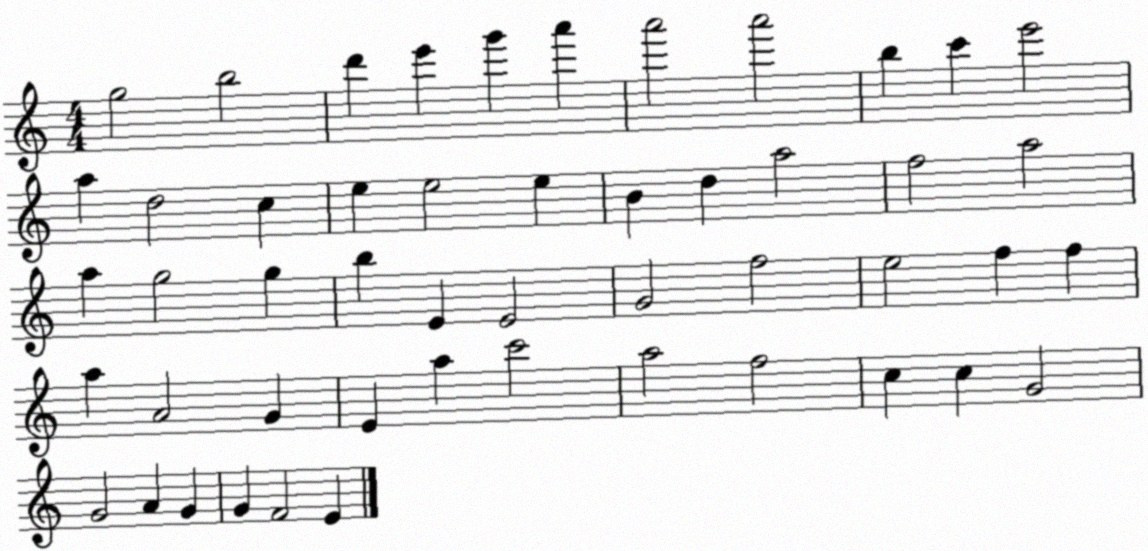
X:1
T:
M:4/4
L:1/8
K:C
g4 b4 | d'2 e'2 g'2 a'2 | a'4 a'4 | b2 c'2 e'4 |
a2 d4 c2 | e2 e4 e2 | B2 d2 a4 | f4 a4 |
a2 g4 g2 | b2 E2 E4 | G4 f4 | e4 f2 f2 |
a2 A4 G2 | E2 a2 c'4 | a4 f4 | c2 c2 G4 |
G4 A2 G2 | G2 F4 E2 |]